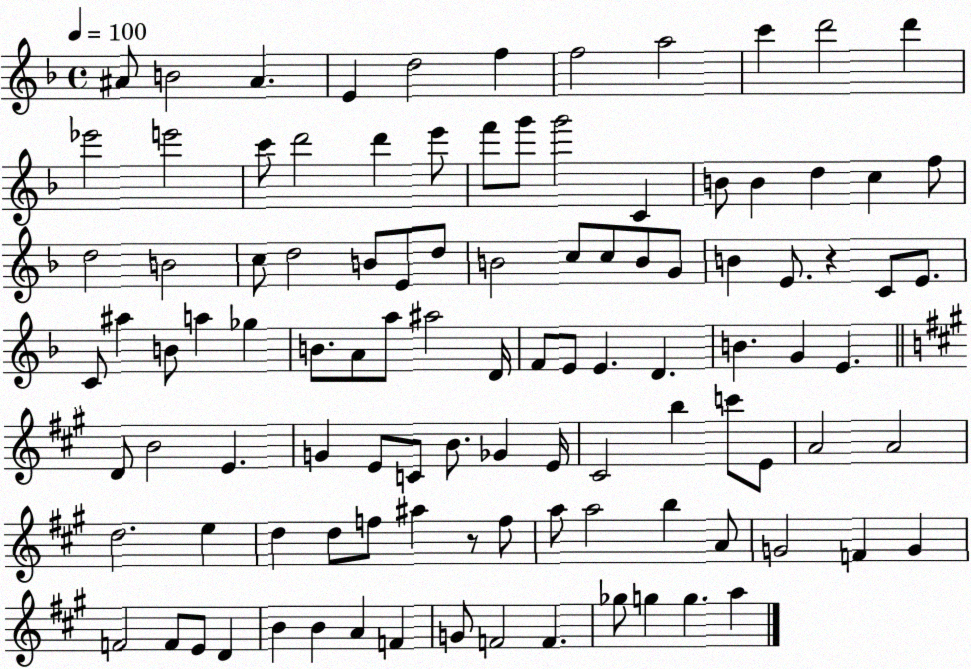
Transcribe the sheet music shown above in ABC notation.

X:1
T:
M:C
L:1/8
Q:1/4=100
K:F
^A =B4 ^A3 | E2 d4 f2 | f4 a4 | c'2 d'4 d'2 |
_e'4 =e'4 | c' d'4 d'2 e' | f' g' g'4 C2 | =B =B2 d2 c2 f |
d4 =B4 | c d4 =B E d | =B4 c c =B G | =B2 E3/2 z2 C E3/2 |
C ^a2 =B =a2 _g2 | =B3/2 A a ^a4 D/2 | F E E3 D3 | =B3 G2 E3 ||
K:A
D B4 E3 | =G2 E =C B3/2 _G2 E/2 | C4 b2 =c' E | A4 A4 |
d6 e2 | d2 d =f ^a2 z =f | a a4 b2 A | =G4 =F2 =G2 |
=F4 =F E D2 | B2 B2 A2 =F2 | =G =F4 =F3 | _g =g2 =g3 a2 |]